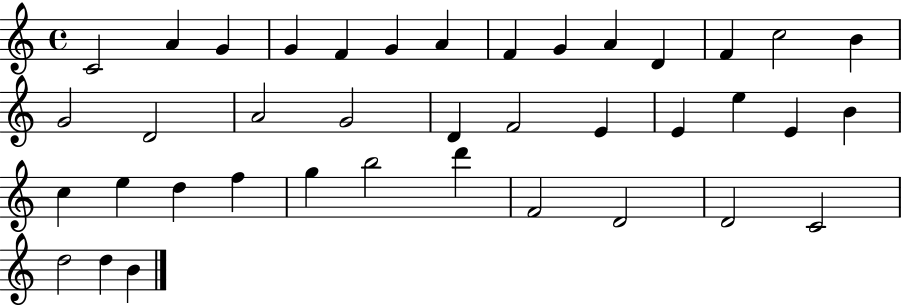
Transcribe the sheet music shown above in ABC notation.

X:1
T:
M:C
L:1/8
K:C
C4 A2 G2 | G2 F2 G2 A2 | F2 G2 A2 D2 | F2 c4 B2 |
G4 D4 | A4 G4 | D2 F4 E2 | E2 e2 E2 B2 |
c2 e2 d2 f2 | g2 b4 d'2 | F4 D4 | D4 C4 |
d4 d2 B2 |]